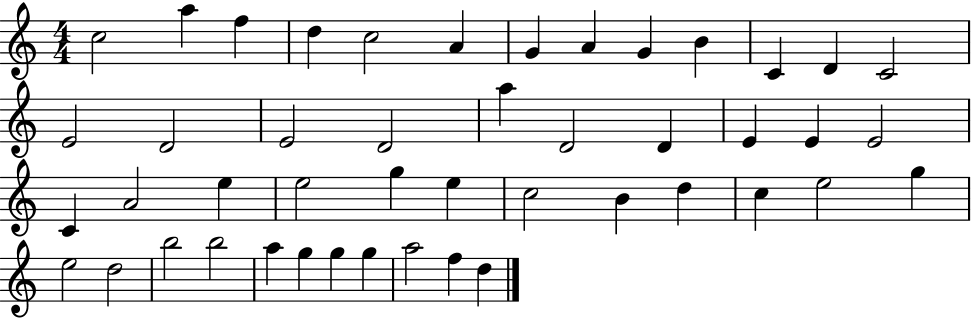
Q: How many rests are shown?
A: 0